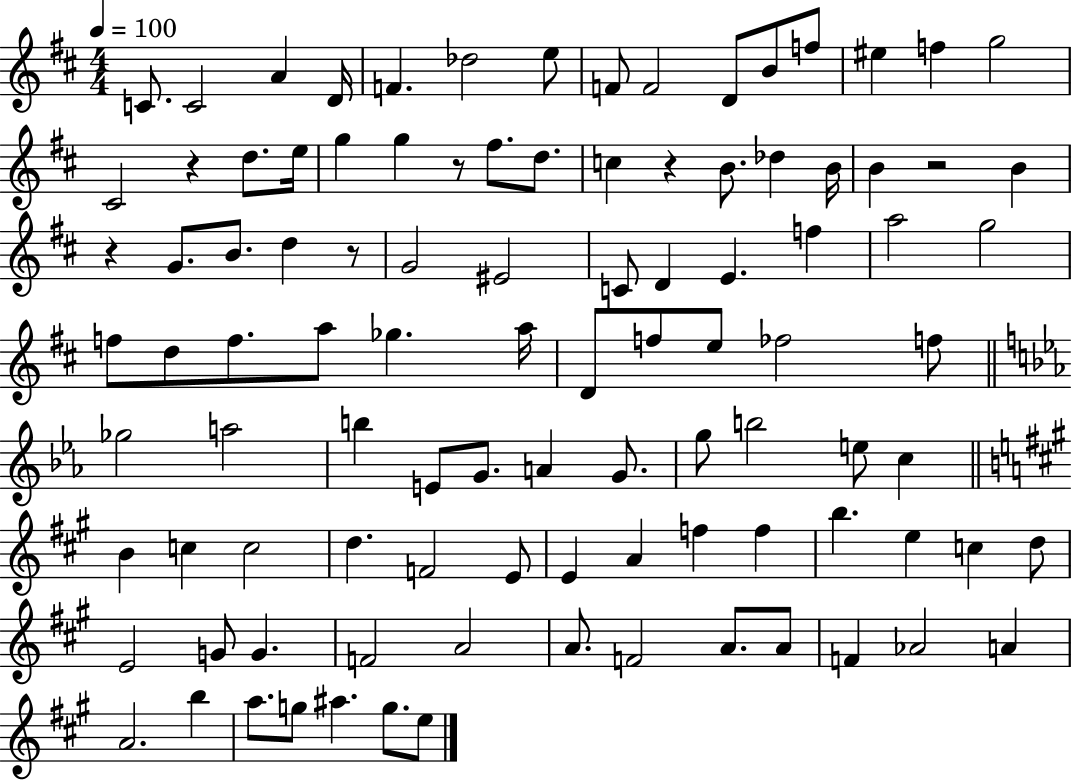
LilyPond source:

{
  \clef treble
  \numericTimeSignature
  \time 4/4
  \key d \major
  \tempo 4 = 100
  c'8. c'2 a'4 d'16 | f'4. des''2 e''8 | f'8 f'2 d'8 b'8 f''8 | eis''4 f''4 g''2 | \break cis'2 r4 d''8. e''16 | g''4 g''4 r8 fis''8. d''8. | c''4 r4 b'8. des''4 b'16 | b'4 r2 b'4 | \break r4 g'8. b'8. d''4 r8 | g'2 eis'2 | c'8 d'4 e'4. f''4 | a''2 g''2 | \break f''8 d''8 f''8. a''8 ges''4. a''16 | d'8 f''8 e''8 fes''2 f''8 | \bar "||" \break \key ees \major ges''2 a''2 | b''4 e'8 g'8. a'4 g'8. | g''8 b''2 e''8 c''4 | \bar "||" \break \key a \major b'4 c''4 c''2 | d''4. f'2 e'8 | e'4 a'4 f''4 f''4 | b''4. e''4 c''4 d''8 | \break e'2 g'8 g'4. | f'2 a'2 | a'8. f'2 a'8. a'8 | f'4 aes'2 a'4 | \break a'2. b''4 | a''8. g''8 ais''4. g''8. e''8 | \bar "|."
}